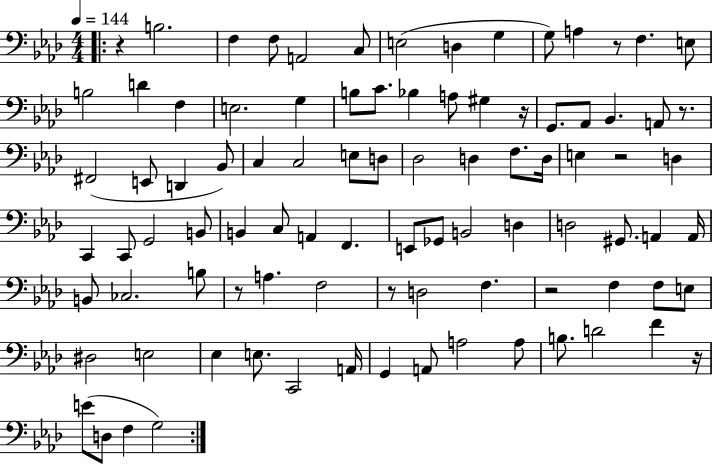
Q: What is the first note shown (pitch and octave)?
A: B3